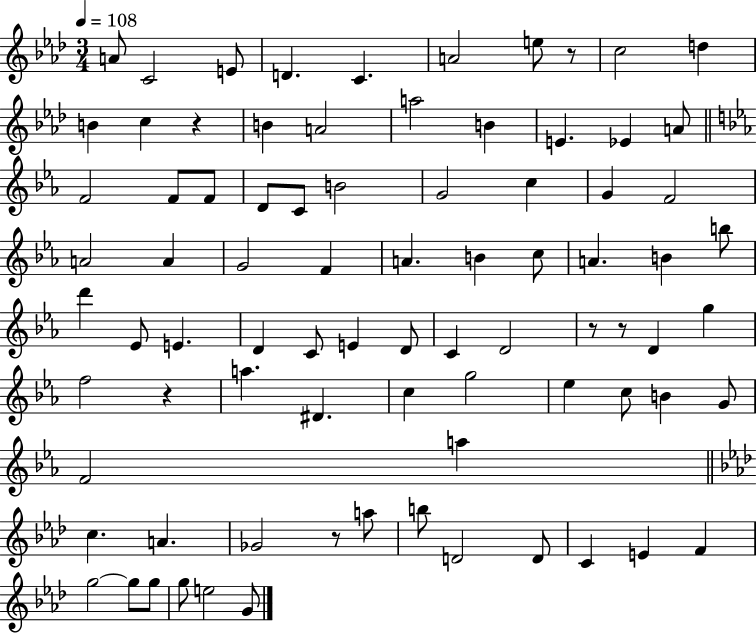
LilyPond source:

{
  \clef treble
  \numericTimeSignature
  \time 3/4
  \key aes \major
  \tempo 4 = 108
  a'8 c'2 e'8 | d'4. c'4. | a'2 e''8 r8 | c''2 d''4 | \break b'4 c''4 r4 | b'4 a'2 | a''2 b'4 | e'4. ees'4 a'8 | \break \bar "||" \break \key ees \major f'2 f'8 f'8 | d'8 c'8 b'2 | g'2 c''4 | g'4 f'2 | \break a'2 a'4 | g'2 f'4 | a'4. b'4 c''8 | a'4. b'4 b''8 | \break d'''4 ees'8 e'4. | d'4 c'8 e'4 d'8 | c'4 d'2 | r8 r8 d'4 g''4 | \break f''2 r4 | a''4. dis'4. | c''4 g''2 | ees''4 c''8 b'4 g'8 | \break f'2 a''4 | \bar "||" \break \key aes \major c''4. a'4. | ges'2 r8 a''8 | b''8 d'2 d'8 | c'4 e'4 f'4 | \break g''2~ g''8 g''8 | g''8 e''2 g'8 | \bar "|."
}